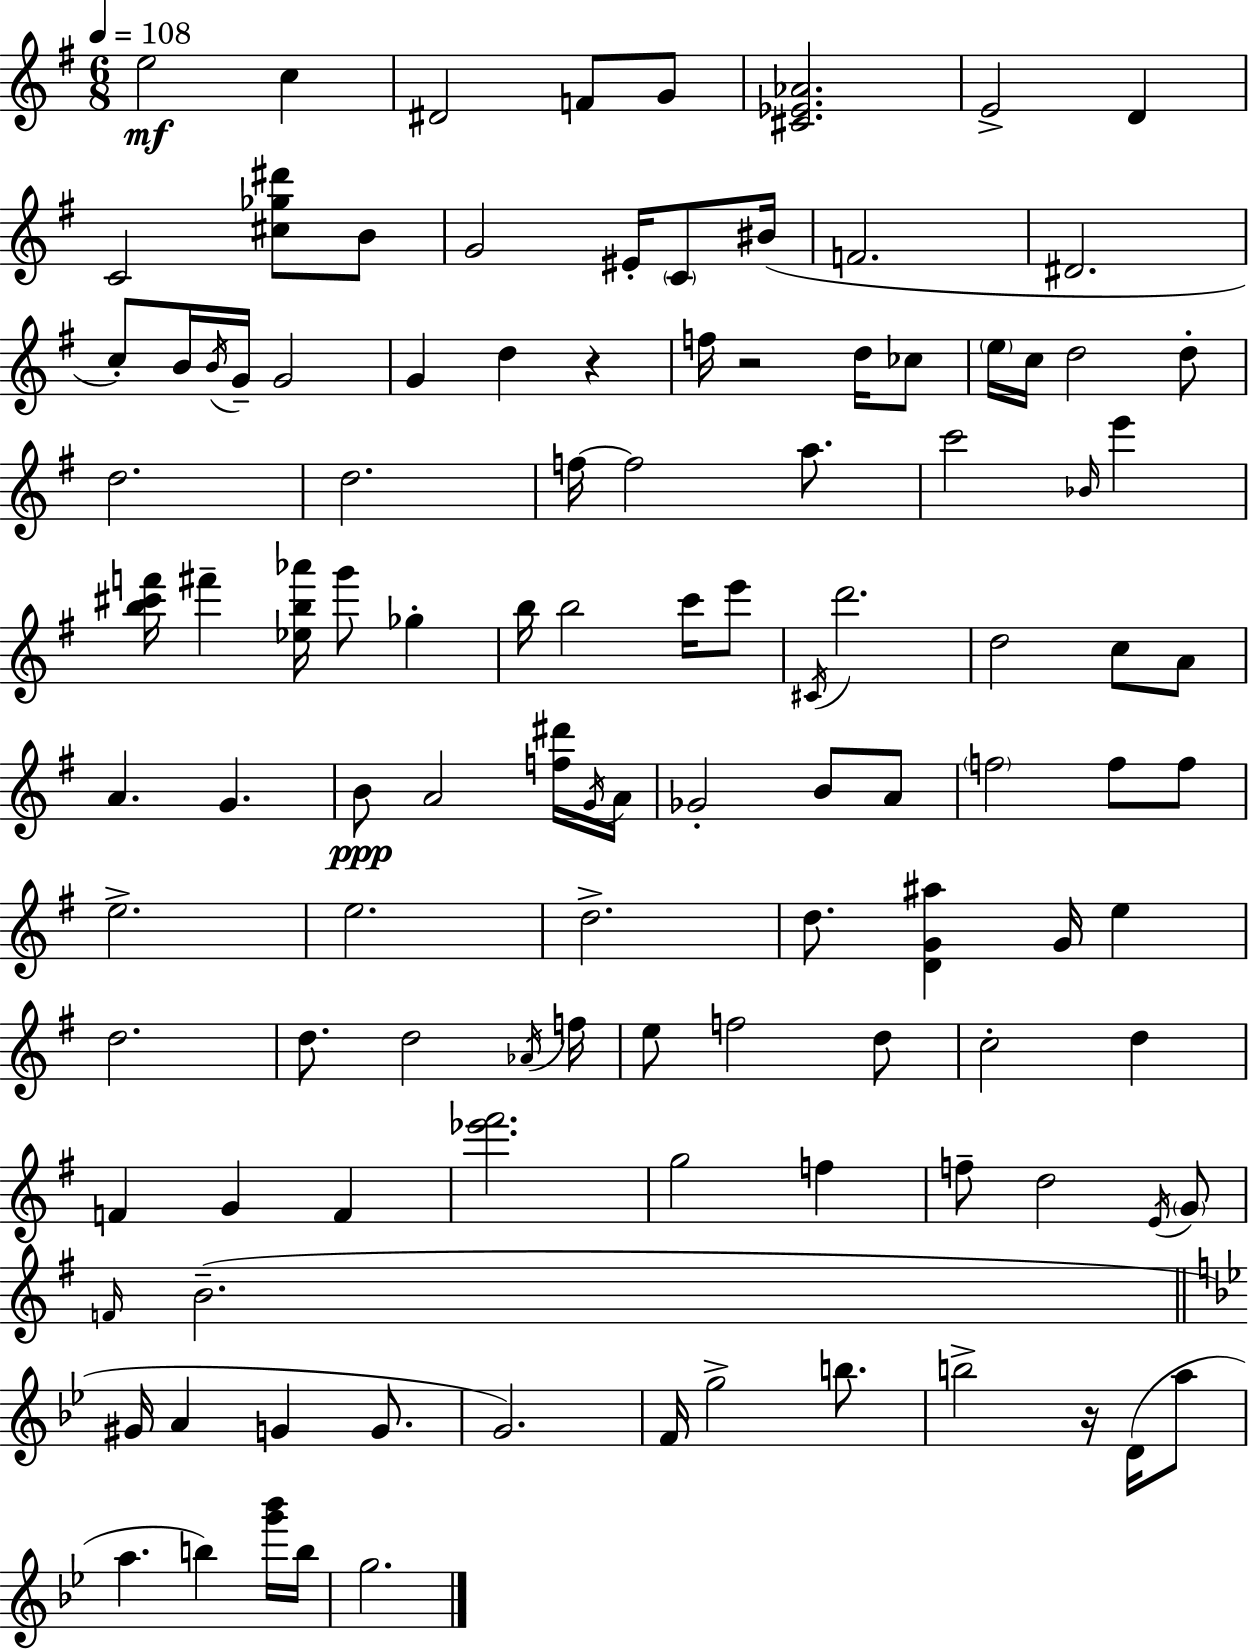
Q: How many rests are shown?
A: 3